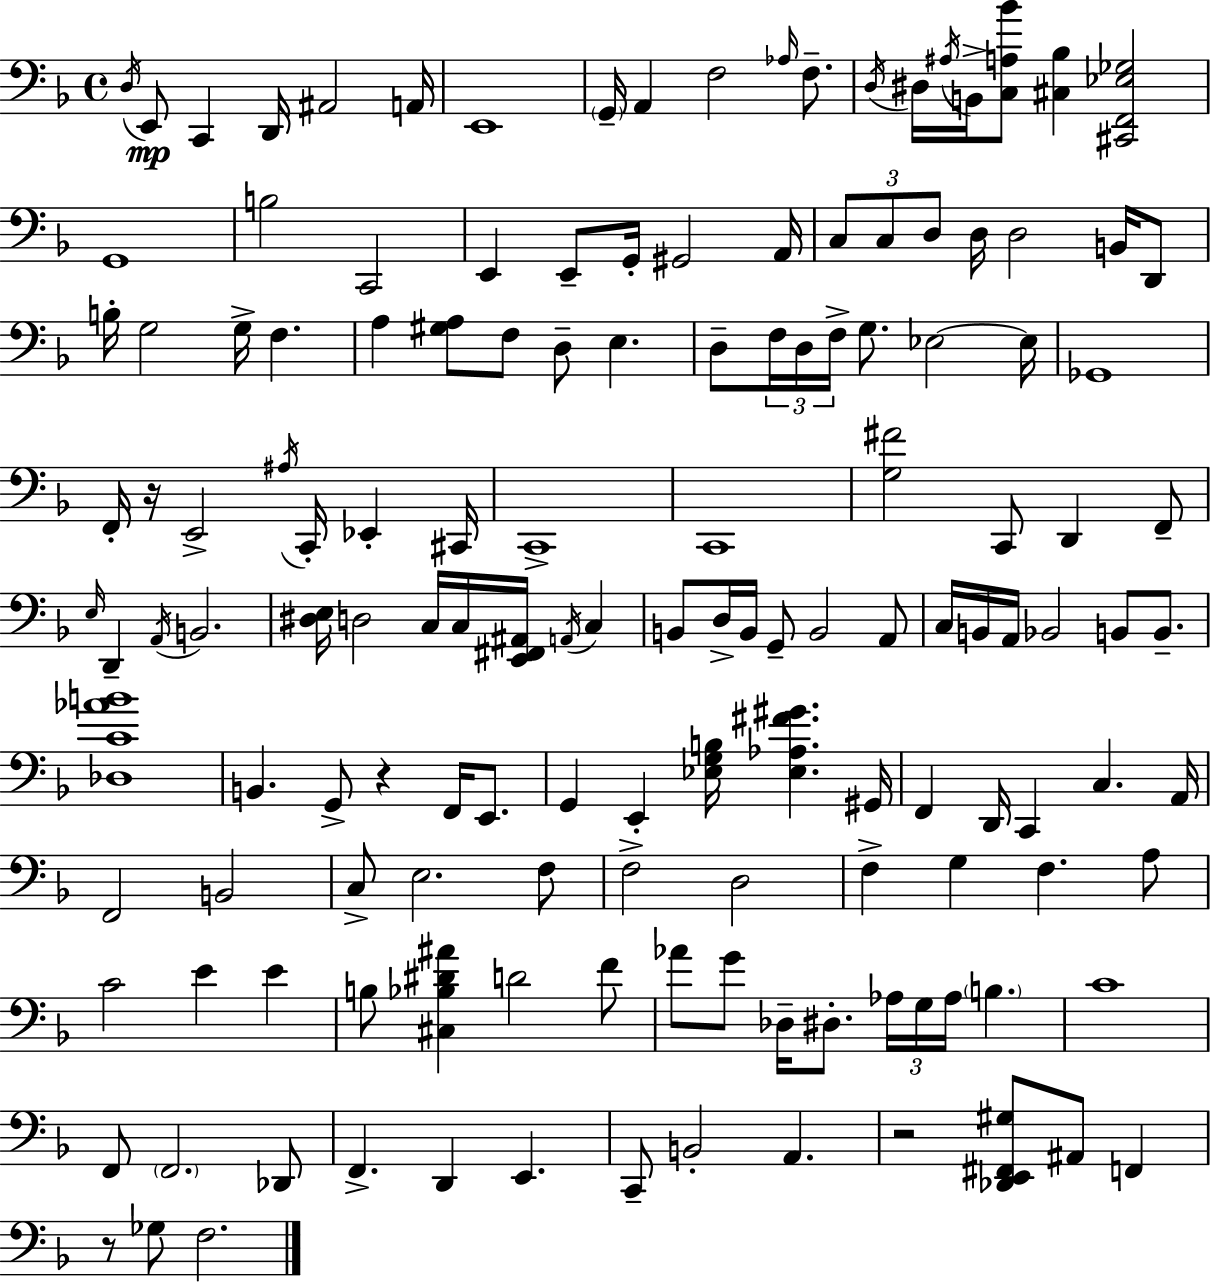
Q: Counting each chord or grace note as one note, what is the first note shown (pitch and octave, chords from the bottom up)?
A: D3